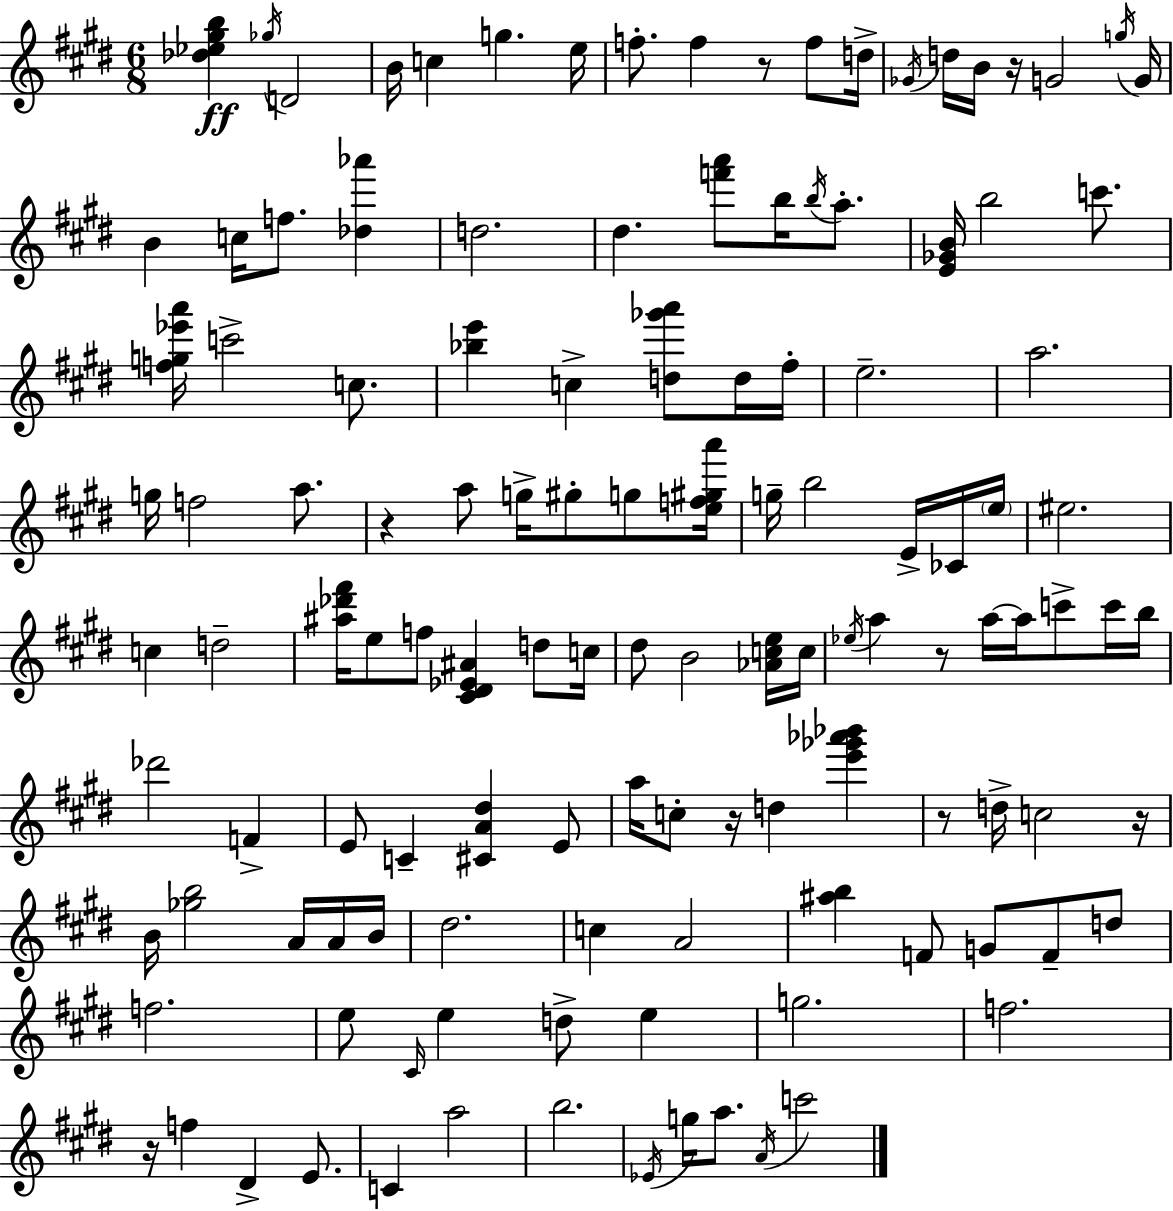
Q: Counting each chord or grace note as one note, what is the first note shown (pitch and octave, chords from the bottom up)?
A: [Db5,Eb5,G#5,B5]